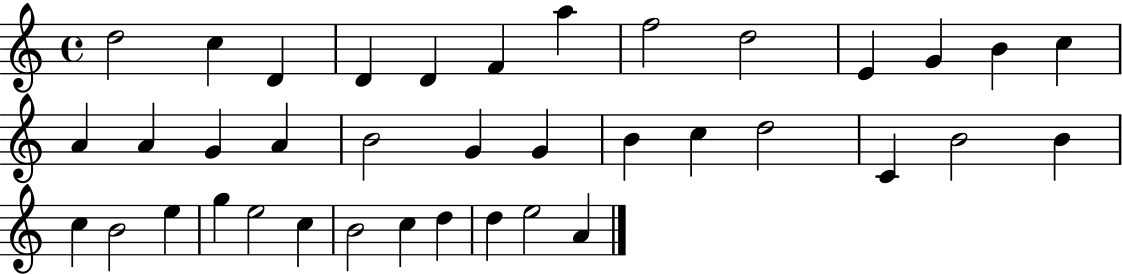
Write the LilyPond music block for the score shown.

{
  \clef treble
  \time 4/4
  \defaultTimeSignature
  \key c \major
  d''2 c''4 d'4 | d'4 d'4 f'4 a''4 | f''2 d''2 | e'4 g'4 b'4 c''4 | \break a'4 a'4 g'4 a'4 | b'2 g'4 g'4 | b'4 c''4 d''2 | c'4 b'2 b'4 | \break c''4 b'2 e''4 | g''4 e''2 c''4 | b'2 c''4 d''4 | d''4 e''2 a'4 | \break \bar "|."
}